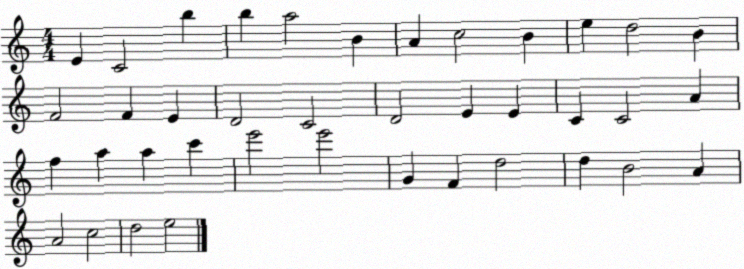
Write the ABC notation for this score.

X:1
T:
M:4/4
L:1/8
K:C
E2 C4 b2 | b2 a4 B2 | A2 c4 B2 | e2 d4 B2 |
F4 F2 E2 | D4 C4 | D4 E2 E2 | C2 C4 A2 |
f2 a2 a2 c'2 | e'4 e'4 | G2 F2 d4 | d2 B4 A2 |
A4 c4 | d4 e4 |]